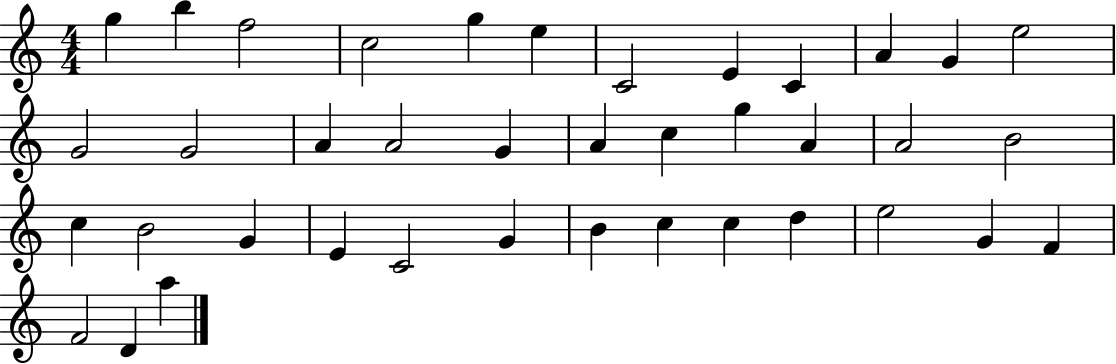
G5/q B5/q F5/h C5/h G5/q E5/q C4/h E4/q C4/q A4/q G4/q E5/h G4/h G4/h A4/q A4/h G4/q A4/q C5/q G5/q A4/q A4/h B4/h C5/q B4/h G4/q E4/q C4/h G4/q B4/q C5/q C5/q D5/q E5/h G4/q F4/q F4/h D4/q A5/q